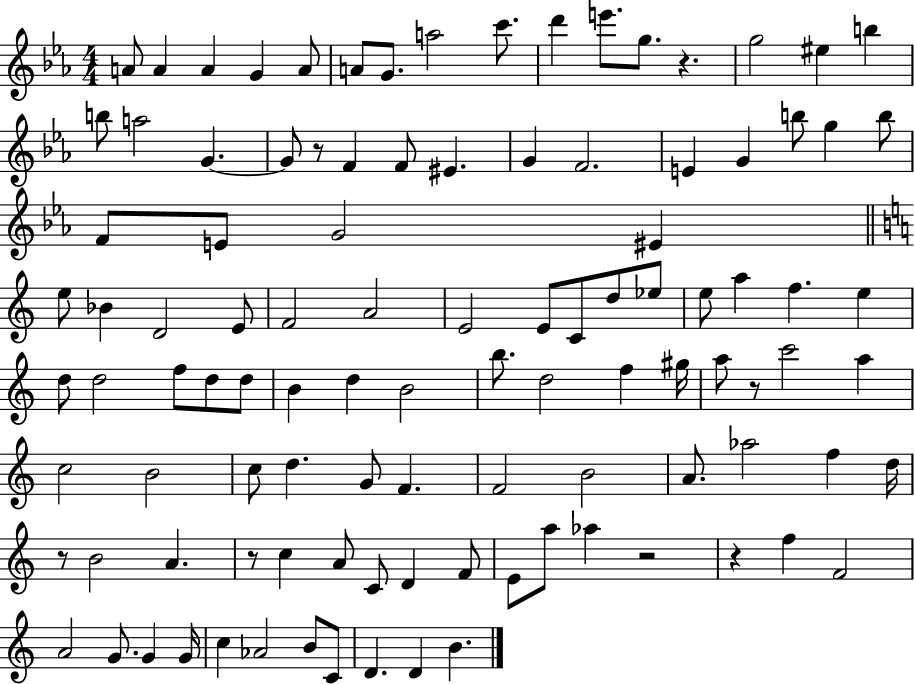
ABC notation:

X:1
T:
M:4/4
L:1/8
K:Eb
=A =A2 =A2 G2 =A | =A G3/2 =a4 c'3/2 | d'2 =e'3/2 g3/2 z3 | g4 ^e2 =b2 |
=b =a4 G3- | G z F2 F ^E3 | G2 F6 | =E2 G2 =b g2 =b |
F =E G4 ^E2 ||
K:C
e _B2 D4 E | F4 A4 | E4 E C d _e | e a2 f3 e2 |
d d4 f d d | B2 d2 B4 | b3/2 d4 f2 ^g/2 | a z c'4 a2 |
c4 B4 | c d3 G F3 | F4 B4 | A3/2 _a4 f2 d/2 |
z B4 A3 | z c2 A C D2 F | E a _a2 z4 | z2 f2 F4 |
A4 G3/2 G2 G/2 | c2 _A4 B C | D3 D2 B3 |]